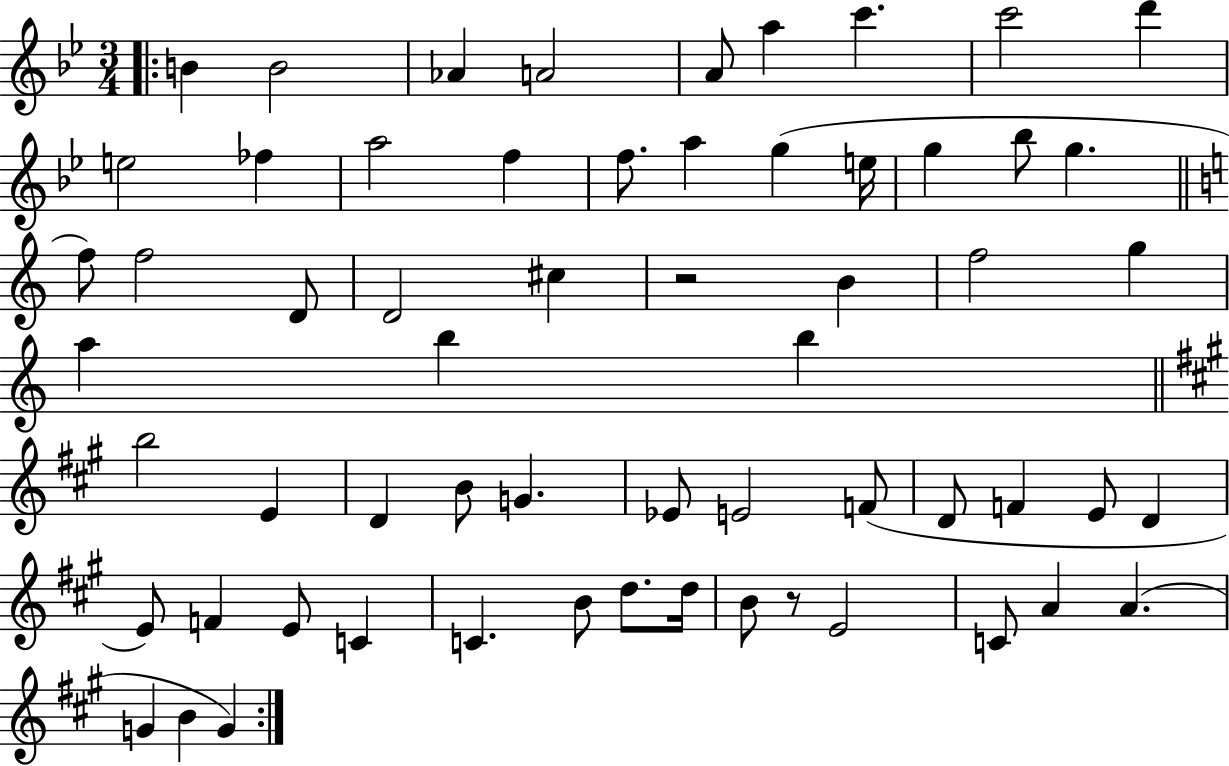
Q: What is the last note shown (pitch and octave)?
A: G4